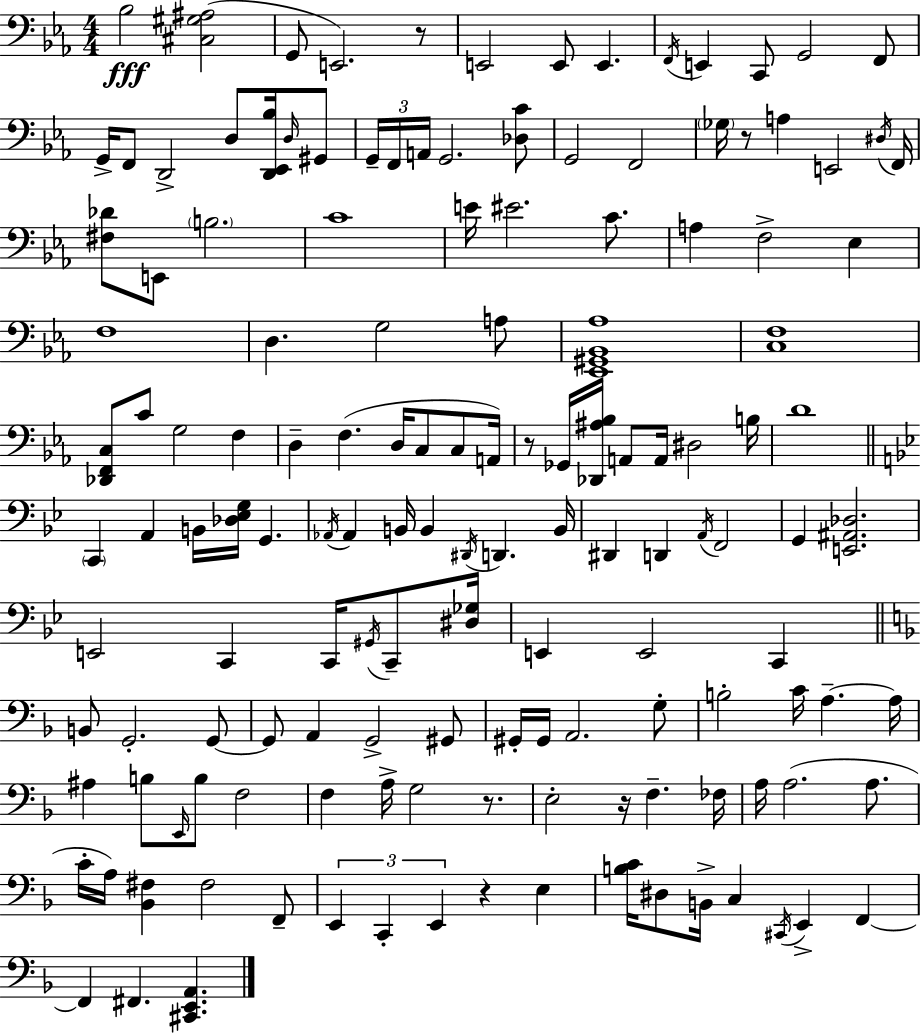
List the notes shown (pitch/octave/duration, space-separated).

Bb3/h [C#3,G#3,A#3]/h G2/e E2/h. R/e E2/h E2/e E2/q. {F2/s} E2/q C2/e G2/h F2/e G2/s F2/e D2/h D3/e [D2,Eb2,Bb3]/s {D3/s} G#2/e 3(G2/s F2/s A2/s) G2/h. [Db3,C4]/e G2/h F2/h Gb3/s R/e A3/q E2/h {D#3/s} F2/s [F#3,Db4]/e E2/e B3/h. C4/w E4/s E#4/h. C4/e. A3/q F3/h Eb3/q F3/w D3/q. G3/h A3/e [Eb2,G#2,Bb2,Ab3]/w [C3,F3]/w [Db2,F2,C3]/e C4/e G3/h F3/q D3/q F3/q. D3/s C3/e C3/e A2/s R/e Gb2/s [Db2,A#3,Bb3]/s A2/e A2/s D#3/h B3/s D4/w C2/q A2/q B2/s [Db3,Eb3,G3]/s G2/q. {Ab2/s} Ab2/q B2/s B2/q {D#2/s} D2/q. B2/s D#2/q D2/q {A2/s} F2/h G2/q [E2,A#2,Db3]/h. E2/h C2/q C2/s {G#2/s} C2/e [D#3,Gb3]/s E2/q E2/h C2/q B2/e G2/h. G2/e G2/e A2/q G2/h G#2/e G#2/s G#2/s A2/h. G3/e B3/h C4/s A3/q. A3/s A#3/q B3/e {E2/s} B3/e F3/h F3/q A3/s G3/h R/e. E3/h R/s F3/q. Fb3/s A3/s A3/h. A3/e. C4/s A3/s [Bb2,F#3]/q F#3/h F2/e 3(E2/q C2/q E2/q) R/q E3/q [B3,C4]/s D#3/e B2/s C3/q {C#2/s} E2/q F2/q F2/q F#2/q. [C#2,E2,A2]/q.